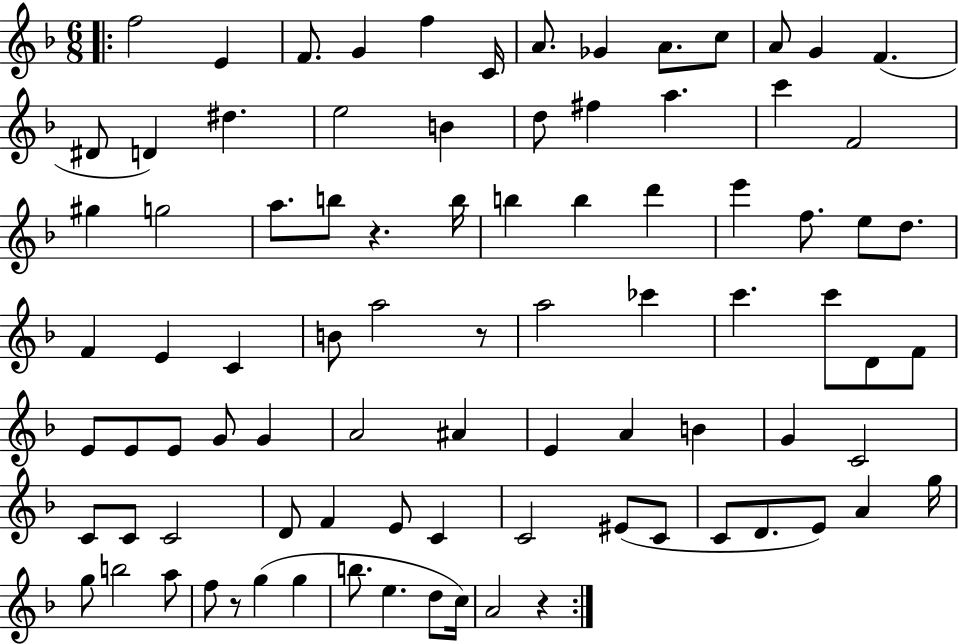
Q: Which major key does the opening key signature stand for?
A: F major